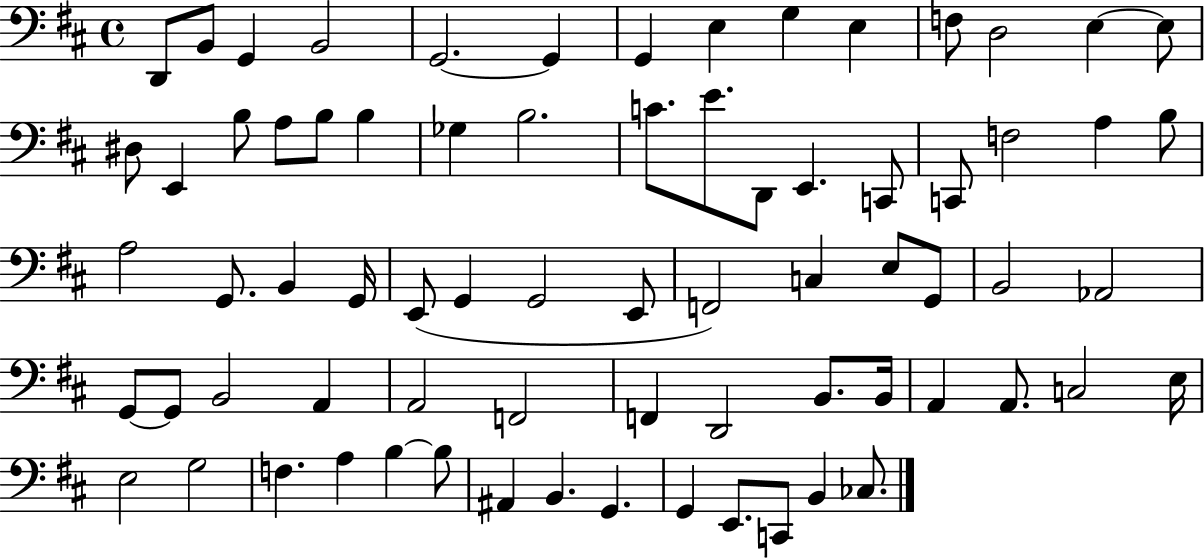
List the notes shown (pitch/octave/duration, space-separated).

D2/e B2/e G2/q B2/h G2/h. G2/q G2/q E3/q G3/q E3/q F3/e D3/h E3/q E3/e D#3/e E2/q B3/e A3/e B3/e B3/q Gb3/q B3/h. C4/e. E4/e. D2/e E2/q. C2/e C2/e F3/h A3/q B3/e A3/h G2/e. B2/q G2/s E2/e G2/q G2/h E2/e F2/h C3/q E3/e G2/e B2/h Ab2/h G2/e G2/e B2/h A2/q A2/h F2/h F2/q D2/h B2/e. B2/s A2/q A2/e. C3/h E3/s E3/h G3/h F3/q. A3/q B3/q B3/e A#2/q B2/q. G2/q. G2/q E2/e. C2/e B2/q Cb3/e.